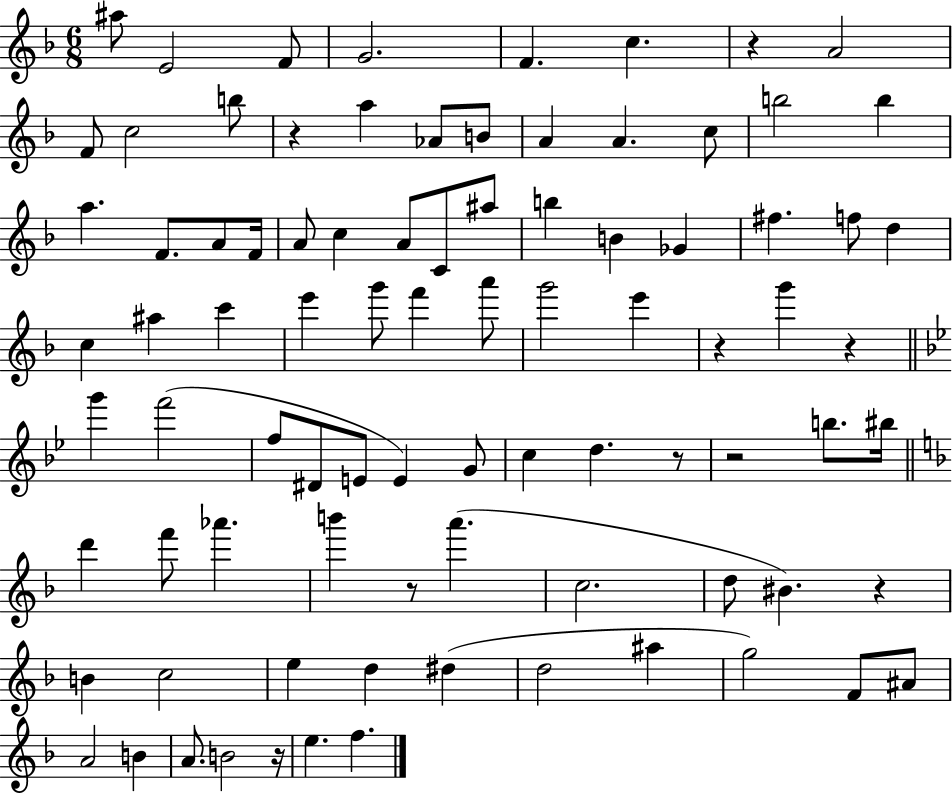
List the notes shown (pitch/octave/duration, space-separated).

A#5/e E4/h F4/e G4/h. F4/q. C5/q. R/q A4/h F4/e C5/h B5/e R/q A5/q Ab4/e B4/e A4/q A4/q. C5/e B5/h B5/q A5/q. F4/e. A4/e F4/s A4/e C5/q A4/e C4/e A#5/e B5/q B4/q Gb4/q F#5/q. F5/e D5/q C5/q A#5/q C6/q E6/q G6/e F6/q A6/e G6/h E6/q R/q G6/q R/q G6/q F6/h F5/e D#4/e E4/e E4/q G4/e C5/q D5/q. R/e R/h B5/e. B#5/s D6/q F6/e Ab6/q. B6/q R/e A6/q. C5/h. D5/e B#4/q. R/q B4/q C5/h E5/q D5/q D#5/q D5/h A#5/q G5/h F4/e A#4/e A4/h B4/q A4/e. B4/h R/s E5/q. F5/q.